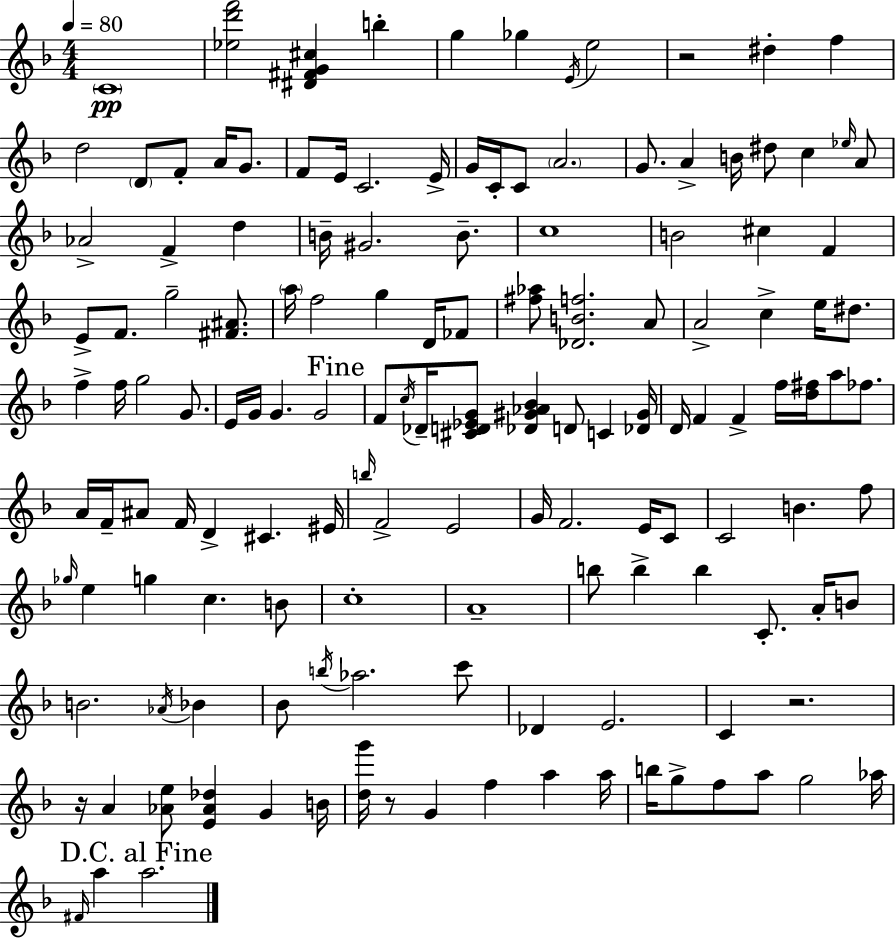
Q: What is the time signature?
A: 4/4